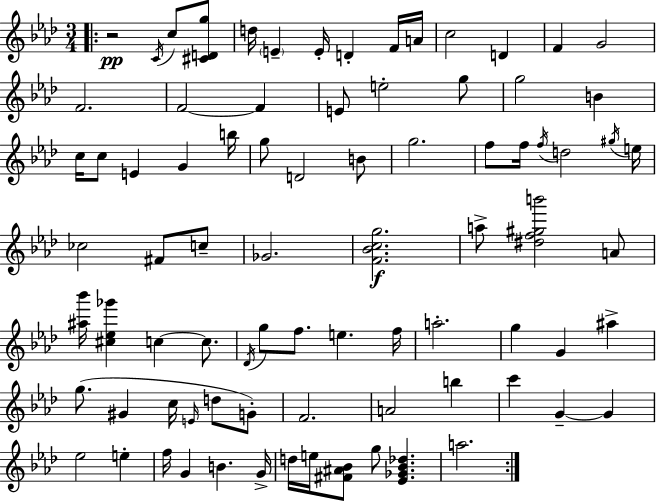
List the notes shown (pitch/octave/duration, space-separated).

R/h {C4/s} C5/e [C#4,D4,G5]/e D5/s E4/q E4/s D4/q F4/s A4/s C5/h D4/q F4/q G4/h F4/h. F4/h F4/q E4/e E5/h G5/e G5/h B4/q C5/s C5/e E4/q G4/q B5/s G5/e D4/h B4/e G5/h. F5/e F5/s {F5/s} D5/h {G#5/s} E5/s Cb5/h F#4/e C5/e Gb4/h. [F4,Bb4,C5,G5]/h. A5/e [D#5,F5,G#5,B6]/h A4/e [A#5,Bb6]/s [C#5,Eb5,Gb6]/q C5/q C5/e. {Db4/s} G5/e F5/e. E5/q. F5/s A5/h. G5/q G4/q A#5/q G5/e. G#4/q C5/s {E4/s} D5/e G4/e F4/h. A4/h B5/q C6/q G4/q G4/q Eb5/h E5/q F5/s G4/q B4/q. G4/s D5/s E5/s [F#4,A#4,Bb4]/e G5/e [Eb4,Gb4,Bb4,Db5]/q. A5/h.